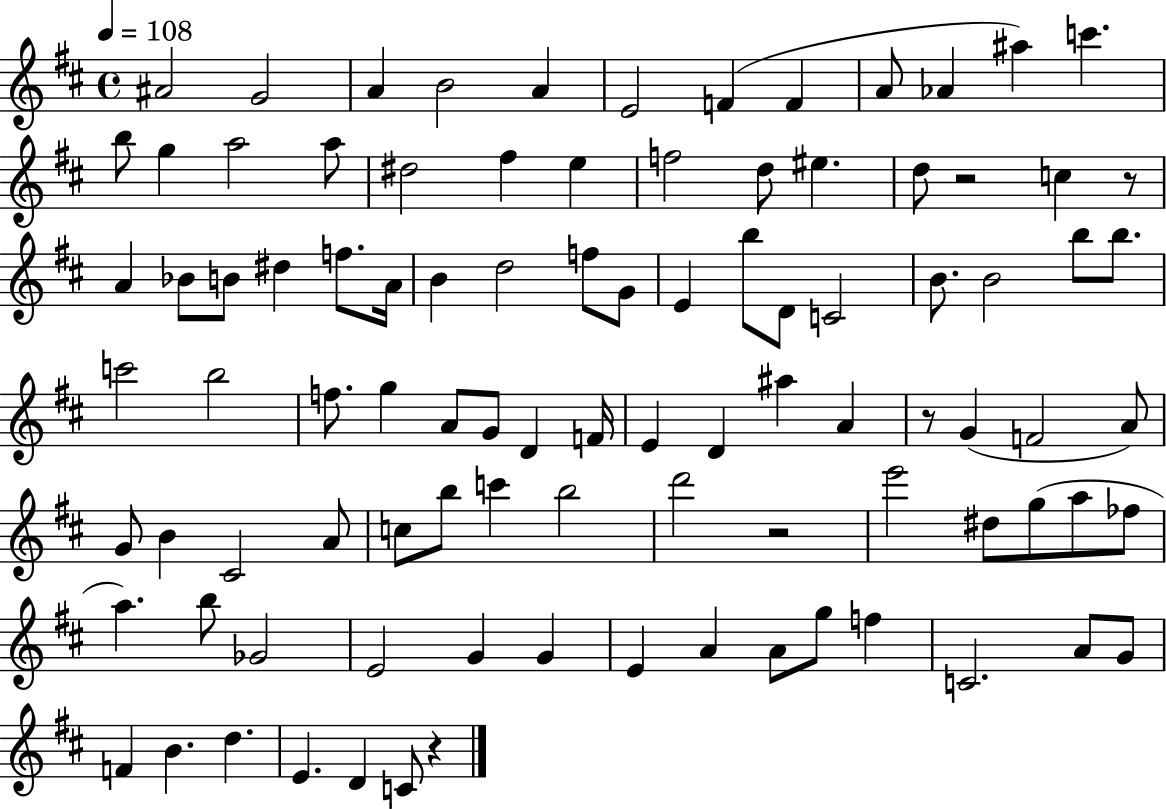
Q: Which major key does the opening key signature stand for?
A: D major